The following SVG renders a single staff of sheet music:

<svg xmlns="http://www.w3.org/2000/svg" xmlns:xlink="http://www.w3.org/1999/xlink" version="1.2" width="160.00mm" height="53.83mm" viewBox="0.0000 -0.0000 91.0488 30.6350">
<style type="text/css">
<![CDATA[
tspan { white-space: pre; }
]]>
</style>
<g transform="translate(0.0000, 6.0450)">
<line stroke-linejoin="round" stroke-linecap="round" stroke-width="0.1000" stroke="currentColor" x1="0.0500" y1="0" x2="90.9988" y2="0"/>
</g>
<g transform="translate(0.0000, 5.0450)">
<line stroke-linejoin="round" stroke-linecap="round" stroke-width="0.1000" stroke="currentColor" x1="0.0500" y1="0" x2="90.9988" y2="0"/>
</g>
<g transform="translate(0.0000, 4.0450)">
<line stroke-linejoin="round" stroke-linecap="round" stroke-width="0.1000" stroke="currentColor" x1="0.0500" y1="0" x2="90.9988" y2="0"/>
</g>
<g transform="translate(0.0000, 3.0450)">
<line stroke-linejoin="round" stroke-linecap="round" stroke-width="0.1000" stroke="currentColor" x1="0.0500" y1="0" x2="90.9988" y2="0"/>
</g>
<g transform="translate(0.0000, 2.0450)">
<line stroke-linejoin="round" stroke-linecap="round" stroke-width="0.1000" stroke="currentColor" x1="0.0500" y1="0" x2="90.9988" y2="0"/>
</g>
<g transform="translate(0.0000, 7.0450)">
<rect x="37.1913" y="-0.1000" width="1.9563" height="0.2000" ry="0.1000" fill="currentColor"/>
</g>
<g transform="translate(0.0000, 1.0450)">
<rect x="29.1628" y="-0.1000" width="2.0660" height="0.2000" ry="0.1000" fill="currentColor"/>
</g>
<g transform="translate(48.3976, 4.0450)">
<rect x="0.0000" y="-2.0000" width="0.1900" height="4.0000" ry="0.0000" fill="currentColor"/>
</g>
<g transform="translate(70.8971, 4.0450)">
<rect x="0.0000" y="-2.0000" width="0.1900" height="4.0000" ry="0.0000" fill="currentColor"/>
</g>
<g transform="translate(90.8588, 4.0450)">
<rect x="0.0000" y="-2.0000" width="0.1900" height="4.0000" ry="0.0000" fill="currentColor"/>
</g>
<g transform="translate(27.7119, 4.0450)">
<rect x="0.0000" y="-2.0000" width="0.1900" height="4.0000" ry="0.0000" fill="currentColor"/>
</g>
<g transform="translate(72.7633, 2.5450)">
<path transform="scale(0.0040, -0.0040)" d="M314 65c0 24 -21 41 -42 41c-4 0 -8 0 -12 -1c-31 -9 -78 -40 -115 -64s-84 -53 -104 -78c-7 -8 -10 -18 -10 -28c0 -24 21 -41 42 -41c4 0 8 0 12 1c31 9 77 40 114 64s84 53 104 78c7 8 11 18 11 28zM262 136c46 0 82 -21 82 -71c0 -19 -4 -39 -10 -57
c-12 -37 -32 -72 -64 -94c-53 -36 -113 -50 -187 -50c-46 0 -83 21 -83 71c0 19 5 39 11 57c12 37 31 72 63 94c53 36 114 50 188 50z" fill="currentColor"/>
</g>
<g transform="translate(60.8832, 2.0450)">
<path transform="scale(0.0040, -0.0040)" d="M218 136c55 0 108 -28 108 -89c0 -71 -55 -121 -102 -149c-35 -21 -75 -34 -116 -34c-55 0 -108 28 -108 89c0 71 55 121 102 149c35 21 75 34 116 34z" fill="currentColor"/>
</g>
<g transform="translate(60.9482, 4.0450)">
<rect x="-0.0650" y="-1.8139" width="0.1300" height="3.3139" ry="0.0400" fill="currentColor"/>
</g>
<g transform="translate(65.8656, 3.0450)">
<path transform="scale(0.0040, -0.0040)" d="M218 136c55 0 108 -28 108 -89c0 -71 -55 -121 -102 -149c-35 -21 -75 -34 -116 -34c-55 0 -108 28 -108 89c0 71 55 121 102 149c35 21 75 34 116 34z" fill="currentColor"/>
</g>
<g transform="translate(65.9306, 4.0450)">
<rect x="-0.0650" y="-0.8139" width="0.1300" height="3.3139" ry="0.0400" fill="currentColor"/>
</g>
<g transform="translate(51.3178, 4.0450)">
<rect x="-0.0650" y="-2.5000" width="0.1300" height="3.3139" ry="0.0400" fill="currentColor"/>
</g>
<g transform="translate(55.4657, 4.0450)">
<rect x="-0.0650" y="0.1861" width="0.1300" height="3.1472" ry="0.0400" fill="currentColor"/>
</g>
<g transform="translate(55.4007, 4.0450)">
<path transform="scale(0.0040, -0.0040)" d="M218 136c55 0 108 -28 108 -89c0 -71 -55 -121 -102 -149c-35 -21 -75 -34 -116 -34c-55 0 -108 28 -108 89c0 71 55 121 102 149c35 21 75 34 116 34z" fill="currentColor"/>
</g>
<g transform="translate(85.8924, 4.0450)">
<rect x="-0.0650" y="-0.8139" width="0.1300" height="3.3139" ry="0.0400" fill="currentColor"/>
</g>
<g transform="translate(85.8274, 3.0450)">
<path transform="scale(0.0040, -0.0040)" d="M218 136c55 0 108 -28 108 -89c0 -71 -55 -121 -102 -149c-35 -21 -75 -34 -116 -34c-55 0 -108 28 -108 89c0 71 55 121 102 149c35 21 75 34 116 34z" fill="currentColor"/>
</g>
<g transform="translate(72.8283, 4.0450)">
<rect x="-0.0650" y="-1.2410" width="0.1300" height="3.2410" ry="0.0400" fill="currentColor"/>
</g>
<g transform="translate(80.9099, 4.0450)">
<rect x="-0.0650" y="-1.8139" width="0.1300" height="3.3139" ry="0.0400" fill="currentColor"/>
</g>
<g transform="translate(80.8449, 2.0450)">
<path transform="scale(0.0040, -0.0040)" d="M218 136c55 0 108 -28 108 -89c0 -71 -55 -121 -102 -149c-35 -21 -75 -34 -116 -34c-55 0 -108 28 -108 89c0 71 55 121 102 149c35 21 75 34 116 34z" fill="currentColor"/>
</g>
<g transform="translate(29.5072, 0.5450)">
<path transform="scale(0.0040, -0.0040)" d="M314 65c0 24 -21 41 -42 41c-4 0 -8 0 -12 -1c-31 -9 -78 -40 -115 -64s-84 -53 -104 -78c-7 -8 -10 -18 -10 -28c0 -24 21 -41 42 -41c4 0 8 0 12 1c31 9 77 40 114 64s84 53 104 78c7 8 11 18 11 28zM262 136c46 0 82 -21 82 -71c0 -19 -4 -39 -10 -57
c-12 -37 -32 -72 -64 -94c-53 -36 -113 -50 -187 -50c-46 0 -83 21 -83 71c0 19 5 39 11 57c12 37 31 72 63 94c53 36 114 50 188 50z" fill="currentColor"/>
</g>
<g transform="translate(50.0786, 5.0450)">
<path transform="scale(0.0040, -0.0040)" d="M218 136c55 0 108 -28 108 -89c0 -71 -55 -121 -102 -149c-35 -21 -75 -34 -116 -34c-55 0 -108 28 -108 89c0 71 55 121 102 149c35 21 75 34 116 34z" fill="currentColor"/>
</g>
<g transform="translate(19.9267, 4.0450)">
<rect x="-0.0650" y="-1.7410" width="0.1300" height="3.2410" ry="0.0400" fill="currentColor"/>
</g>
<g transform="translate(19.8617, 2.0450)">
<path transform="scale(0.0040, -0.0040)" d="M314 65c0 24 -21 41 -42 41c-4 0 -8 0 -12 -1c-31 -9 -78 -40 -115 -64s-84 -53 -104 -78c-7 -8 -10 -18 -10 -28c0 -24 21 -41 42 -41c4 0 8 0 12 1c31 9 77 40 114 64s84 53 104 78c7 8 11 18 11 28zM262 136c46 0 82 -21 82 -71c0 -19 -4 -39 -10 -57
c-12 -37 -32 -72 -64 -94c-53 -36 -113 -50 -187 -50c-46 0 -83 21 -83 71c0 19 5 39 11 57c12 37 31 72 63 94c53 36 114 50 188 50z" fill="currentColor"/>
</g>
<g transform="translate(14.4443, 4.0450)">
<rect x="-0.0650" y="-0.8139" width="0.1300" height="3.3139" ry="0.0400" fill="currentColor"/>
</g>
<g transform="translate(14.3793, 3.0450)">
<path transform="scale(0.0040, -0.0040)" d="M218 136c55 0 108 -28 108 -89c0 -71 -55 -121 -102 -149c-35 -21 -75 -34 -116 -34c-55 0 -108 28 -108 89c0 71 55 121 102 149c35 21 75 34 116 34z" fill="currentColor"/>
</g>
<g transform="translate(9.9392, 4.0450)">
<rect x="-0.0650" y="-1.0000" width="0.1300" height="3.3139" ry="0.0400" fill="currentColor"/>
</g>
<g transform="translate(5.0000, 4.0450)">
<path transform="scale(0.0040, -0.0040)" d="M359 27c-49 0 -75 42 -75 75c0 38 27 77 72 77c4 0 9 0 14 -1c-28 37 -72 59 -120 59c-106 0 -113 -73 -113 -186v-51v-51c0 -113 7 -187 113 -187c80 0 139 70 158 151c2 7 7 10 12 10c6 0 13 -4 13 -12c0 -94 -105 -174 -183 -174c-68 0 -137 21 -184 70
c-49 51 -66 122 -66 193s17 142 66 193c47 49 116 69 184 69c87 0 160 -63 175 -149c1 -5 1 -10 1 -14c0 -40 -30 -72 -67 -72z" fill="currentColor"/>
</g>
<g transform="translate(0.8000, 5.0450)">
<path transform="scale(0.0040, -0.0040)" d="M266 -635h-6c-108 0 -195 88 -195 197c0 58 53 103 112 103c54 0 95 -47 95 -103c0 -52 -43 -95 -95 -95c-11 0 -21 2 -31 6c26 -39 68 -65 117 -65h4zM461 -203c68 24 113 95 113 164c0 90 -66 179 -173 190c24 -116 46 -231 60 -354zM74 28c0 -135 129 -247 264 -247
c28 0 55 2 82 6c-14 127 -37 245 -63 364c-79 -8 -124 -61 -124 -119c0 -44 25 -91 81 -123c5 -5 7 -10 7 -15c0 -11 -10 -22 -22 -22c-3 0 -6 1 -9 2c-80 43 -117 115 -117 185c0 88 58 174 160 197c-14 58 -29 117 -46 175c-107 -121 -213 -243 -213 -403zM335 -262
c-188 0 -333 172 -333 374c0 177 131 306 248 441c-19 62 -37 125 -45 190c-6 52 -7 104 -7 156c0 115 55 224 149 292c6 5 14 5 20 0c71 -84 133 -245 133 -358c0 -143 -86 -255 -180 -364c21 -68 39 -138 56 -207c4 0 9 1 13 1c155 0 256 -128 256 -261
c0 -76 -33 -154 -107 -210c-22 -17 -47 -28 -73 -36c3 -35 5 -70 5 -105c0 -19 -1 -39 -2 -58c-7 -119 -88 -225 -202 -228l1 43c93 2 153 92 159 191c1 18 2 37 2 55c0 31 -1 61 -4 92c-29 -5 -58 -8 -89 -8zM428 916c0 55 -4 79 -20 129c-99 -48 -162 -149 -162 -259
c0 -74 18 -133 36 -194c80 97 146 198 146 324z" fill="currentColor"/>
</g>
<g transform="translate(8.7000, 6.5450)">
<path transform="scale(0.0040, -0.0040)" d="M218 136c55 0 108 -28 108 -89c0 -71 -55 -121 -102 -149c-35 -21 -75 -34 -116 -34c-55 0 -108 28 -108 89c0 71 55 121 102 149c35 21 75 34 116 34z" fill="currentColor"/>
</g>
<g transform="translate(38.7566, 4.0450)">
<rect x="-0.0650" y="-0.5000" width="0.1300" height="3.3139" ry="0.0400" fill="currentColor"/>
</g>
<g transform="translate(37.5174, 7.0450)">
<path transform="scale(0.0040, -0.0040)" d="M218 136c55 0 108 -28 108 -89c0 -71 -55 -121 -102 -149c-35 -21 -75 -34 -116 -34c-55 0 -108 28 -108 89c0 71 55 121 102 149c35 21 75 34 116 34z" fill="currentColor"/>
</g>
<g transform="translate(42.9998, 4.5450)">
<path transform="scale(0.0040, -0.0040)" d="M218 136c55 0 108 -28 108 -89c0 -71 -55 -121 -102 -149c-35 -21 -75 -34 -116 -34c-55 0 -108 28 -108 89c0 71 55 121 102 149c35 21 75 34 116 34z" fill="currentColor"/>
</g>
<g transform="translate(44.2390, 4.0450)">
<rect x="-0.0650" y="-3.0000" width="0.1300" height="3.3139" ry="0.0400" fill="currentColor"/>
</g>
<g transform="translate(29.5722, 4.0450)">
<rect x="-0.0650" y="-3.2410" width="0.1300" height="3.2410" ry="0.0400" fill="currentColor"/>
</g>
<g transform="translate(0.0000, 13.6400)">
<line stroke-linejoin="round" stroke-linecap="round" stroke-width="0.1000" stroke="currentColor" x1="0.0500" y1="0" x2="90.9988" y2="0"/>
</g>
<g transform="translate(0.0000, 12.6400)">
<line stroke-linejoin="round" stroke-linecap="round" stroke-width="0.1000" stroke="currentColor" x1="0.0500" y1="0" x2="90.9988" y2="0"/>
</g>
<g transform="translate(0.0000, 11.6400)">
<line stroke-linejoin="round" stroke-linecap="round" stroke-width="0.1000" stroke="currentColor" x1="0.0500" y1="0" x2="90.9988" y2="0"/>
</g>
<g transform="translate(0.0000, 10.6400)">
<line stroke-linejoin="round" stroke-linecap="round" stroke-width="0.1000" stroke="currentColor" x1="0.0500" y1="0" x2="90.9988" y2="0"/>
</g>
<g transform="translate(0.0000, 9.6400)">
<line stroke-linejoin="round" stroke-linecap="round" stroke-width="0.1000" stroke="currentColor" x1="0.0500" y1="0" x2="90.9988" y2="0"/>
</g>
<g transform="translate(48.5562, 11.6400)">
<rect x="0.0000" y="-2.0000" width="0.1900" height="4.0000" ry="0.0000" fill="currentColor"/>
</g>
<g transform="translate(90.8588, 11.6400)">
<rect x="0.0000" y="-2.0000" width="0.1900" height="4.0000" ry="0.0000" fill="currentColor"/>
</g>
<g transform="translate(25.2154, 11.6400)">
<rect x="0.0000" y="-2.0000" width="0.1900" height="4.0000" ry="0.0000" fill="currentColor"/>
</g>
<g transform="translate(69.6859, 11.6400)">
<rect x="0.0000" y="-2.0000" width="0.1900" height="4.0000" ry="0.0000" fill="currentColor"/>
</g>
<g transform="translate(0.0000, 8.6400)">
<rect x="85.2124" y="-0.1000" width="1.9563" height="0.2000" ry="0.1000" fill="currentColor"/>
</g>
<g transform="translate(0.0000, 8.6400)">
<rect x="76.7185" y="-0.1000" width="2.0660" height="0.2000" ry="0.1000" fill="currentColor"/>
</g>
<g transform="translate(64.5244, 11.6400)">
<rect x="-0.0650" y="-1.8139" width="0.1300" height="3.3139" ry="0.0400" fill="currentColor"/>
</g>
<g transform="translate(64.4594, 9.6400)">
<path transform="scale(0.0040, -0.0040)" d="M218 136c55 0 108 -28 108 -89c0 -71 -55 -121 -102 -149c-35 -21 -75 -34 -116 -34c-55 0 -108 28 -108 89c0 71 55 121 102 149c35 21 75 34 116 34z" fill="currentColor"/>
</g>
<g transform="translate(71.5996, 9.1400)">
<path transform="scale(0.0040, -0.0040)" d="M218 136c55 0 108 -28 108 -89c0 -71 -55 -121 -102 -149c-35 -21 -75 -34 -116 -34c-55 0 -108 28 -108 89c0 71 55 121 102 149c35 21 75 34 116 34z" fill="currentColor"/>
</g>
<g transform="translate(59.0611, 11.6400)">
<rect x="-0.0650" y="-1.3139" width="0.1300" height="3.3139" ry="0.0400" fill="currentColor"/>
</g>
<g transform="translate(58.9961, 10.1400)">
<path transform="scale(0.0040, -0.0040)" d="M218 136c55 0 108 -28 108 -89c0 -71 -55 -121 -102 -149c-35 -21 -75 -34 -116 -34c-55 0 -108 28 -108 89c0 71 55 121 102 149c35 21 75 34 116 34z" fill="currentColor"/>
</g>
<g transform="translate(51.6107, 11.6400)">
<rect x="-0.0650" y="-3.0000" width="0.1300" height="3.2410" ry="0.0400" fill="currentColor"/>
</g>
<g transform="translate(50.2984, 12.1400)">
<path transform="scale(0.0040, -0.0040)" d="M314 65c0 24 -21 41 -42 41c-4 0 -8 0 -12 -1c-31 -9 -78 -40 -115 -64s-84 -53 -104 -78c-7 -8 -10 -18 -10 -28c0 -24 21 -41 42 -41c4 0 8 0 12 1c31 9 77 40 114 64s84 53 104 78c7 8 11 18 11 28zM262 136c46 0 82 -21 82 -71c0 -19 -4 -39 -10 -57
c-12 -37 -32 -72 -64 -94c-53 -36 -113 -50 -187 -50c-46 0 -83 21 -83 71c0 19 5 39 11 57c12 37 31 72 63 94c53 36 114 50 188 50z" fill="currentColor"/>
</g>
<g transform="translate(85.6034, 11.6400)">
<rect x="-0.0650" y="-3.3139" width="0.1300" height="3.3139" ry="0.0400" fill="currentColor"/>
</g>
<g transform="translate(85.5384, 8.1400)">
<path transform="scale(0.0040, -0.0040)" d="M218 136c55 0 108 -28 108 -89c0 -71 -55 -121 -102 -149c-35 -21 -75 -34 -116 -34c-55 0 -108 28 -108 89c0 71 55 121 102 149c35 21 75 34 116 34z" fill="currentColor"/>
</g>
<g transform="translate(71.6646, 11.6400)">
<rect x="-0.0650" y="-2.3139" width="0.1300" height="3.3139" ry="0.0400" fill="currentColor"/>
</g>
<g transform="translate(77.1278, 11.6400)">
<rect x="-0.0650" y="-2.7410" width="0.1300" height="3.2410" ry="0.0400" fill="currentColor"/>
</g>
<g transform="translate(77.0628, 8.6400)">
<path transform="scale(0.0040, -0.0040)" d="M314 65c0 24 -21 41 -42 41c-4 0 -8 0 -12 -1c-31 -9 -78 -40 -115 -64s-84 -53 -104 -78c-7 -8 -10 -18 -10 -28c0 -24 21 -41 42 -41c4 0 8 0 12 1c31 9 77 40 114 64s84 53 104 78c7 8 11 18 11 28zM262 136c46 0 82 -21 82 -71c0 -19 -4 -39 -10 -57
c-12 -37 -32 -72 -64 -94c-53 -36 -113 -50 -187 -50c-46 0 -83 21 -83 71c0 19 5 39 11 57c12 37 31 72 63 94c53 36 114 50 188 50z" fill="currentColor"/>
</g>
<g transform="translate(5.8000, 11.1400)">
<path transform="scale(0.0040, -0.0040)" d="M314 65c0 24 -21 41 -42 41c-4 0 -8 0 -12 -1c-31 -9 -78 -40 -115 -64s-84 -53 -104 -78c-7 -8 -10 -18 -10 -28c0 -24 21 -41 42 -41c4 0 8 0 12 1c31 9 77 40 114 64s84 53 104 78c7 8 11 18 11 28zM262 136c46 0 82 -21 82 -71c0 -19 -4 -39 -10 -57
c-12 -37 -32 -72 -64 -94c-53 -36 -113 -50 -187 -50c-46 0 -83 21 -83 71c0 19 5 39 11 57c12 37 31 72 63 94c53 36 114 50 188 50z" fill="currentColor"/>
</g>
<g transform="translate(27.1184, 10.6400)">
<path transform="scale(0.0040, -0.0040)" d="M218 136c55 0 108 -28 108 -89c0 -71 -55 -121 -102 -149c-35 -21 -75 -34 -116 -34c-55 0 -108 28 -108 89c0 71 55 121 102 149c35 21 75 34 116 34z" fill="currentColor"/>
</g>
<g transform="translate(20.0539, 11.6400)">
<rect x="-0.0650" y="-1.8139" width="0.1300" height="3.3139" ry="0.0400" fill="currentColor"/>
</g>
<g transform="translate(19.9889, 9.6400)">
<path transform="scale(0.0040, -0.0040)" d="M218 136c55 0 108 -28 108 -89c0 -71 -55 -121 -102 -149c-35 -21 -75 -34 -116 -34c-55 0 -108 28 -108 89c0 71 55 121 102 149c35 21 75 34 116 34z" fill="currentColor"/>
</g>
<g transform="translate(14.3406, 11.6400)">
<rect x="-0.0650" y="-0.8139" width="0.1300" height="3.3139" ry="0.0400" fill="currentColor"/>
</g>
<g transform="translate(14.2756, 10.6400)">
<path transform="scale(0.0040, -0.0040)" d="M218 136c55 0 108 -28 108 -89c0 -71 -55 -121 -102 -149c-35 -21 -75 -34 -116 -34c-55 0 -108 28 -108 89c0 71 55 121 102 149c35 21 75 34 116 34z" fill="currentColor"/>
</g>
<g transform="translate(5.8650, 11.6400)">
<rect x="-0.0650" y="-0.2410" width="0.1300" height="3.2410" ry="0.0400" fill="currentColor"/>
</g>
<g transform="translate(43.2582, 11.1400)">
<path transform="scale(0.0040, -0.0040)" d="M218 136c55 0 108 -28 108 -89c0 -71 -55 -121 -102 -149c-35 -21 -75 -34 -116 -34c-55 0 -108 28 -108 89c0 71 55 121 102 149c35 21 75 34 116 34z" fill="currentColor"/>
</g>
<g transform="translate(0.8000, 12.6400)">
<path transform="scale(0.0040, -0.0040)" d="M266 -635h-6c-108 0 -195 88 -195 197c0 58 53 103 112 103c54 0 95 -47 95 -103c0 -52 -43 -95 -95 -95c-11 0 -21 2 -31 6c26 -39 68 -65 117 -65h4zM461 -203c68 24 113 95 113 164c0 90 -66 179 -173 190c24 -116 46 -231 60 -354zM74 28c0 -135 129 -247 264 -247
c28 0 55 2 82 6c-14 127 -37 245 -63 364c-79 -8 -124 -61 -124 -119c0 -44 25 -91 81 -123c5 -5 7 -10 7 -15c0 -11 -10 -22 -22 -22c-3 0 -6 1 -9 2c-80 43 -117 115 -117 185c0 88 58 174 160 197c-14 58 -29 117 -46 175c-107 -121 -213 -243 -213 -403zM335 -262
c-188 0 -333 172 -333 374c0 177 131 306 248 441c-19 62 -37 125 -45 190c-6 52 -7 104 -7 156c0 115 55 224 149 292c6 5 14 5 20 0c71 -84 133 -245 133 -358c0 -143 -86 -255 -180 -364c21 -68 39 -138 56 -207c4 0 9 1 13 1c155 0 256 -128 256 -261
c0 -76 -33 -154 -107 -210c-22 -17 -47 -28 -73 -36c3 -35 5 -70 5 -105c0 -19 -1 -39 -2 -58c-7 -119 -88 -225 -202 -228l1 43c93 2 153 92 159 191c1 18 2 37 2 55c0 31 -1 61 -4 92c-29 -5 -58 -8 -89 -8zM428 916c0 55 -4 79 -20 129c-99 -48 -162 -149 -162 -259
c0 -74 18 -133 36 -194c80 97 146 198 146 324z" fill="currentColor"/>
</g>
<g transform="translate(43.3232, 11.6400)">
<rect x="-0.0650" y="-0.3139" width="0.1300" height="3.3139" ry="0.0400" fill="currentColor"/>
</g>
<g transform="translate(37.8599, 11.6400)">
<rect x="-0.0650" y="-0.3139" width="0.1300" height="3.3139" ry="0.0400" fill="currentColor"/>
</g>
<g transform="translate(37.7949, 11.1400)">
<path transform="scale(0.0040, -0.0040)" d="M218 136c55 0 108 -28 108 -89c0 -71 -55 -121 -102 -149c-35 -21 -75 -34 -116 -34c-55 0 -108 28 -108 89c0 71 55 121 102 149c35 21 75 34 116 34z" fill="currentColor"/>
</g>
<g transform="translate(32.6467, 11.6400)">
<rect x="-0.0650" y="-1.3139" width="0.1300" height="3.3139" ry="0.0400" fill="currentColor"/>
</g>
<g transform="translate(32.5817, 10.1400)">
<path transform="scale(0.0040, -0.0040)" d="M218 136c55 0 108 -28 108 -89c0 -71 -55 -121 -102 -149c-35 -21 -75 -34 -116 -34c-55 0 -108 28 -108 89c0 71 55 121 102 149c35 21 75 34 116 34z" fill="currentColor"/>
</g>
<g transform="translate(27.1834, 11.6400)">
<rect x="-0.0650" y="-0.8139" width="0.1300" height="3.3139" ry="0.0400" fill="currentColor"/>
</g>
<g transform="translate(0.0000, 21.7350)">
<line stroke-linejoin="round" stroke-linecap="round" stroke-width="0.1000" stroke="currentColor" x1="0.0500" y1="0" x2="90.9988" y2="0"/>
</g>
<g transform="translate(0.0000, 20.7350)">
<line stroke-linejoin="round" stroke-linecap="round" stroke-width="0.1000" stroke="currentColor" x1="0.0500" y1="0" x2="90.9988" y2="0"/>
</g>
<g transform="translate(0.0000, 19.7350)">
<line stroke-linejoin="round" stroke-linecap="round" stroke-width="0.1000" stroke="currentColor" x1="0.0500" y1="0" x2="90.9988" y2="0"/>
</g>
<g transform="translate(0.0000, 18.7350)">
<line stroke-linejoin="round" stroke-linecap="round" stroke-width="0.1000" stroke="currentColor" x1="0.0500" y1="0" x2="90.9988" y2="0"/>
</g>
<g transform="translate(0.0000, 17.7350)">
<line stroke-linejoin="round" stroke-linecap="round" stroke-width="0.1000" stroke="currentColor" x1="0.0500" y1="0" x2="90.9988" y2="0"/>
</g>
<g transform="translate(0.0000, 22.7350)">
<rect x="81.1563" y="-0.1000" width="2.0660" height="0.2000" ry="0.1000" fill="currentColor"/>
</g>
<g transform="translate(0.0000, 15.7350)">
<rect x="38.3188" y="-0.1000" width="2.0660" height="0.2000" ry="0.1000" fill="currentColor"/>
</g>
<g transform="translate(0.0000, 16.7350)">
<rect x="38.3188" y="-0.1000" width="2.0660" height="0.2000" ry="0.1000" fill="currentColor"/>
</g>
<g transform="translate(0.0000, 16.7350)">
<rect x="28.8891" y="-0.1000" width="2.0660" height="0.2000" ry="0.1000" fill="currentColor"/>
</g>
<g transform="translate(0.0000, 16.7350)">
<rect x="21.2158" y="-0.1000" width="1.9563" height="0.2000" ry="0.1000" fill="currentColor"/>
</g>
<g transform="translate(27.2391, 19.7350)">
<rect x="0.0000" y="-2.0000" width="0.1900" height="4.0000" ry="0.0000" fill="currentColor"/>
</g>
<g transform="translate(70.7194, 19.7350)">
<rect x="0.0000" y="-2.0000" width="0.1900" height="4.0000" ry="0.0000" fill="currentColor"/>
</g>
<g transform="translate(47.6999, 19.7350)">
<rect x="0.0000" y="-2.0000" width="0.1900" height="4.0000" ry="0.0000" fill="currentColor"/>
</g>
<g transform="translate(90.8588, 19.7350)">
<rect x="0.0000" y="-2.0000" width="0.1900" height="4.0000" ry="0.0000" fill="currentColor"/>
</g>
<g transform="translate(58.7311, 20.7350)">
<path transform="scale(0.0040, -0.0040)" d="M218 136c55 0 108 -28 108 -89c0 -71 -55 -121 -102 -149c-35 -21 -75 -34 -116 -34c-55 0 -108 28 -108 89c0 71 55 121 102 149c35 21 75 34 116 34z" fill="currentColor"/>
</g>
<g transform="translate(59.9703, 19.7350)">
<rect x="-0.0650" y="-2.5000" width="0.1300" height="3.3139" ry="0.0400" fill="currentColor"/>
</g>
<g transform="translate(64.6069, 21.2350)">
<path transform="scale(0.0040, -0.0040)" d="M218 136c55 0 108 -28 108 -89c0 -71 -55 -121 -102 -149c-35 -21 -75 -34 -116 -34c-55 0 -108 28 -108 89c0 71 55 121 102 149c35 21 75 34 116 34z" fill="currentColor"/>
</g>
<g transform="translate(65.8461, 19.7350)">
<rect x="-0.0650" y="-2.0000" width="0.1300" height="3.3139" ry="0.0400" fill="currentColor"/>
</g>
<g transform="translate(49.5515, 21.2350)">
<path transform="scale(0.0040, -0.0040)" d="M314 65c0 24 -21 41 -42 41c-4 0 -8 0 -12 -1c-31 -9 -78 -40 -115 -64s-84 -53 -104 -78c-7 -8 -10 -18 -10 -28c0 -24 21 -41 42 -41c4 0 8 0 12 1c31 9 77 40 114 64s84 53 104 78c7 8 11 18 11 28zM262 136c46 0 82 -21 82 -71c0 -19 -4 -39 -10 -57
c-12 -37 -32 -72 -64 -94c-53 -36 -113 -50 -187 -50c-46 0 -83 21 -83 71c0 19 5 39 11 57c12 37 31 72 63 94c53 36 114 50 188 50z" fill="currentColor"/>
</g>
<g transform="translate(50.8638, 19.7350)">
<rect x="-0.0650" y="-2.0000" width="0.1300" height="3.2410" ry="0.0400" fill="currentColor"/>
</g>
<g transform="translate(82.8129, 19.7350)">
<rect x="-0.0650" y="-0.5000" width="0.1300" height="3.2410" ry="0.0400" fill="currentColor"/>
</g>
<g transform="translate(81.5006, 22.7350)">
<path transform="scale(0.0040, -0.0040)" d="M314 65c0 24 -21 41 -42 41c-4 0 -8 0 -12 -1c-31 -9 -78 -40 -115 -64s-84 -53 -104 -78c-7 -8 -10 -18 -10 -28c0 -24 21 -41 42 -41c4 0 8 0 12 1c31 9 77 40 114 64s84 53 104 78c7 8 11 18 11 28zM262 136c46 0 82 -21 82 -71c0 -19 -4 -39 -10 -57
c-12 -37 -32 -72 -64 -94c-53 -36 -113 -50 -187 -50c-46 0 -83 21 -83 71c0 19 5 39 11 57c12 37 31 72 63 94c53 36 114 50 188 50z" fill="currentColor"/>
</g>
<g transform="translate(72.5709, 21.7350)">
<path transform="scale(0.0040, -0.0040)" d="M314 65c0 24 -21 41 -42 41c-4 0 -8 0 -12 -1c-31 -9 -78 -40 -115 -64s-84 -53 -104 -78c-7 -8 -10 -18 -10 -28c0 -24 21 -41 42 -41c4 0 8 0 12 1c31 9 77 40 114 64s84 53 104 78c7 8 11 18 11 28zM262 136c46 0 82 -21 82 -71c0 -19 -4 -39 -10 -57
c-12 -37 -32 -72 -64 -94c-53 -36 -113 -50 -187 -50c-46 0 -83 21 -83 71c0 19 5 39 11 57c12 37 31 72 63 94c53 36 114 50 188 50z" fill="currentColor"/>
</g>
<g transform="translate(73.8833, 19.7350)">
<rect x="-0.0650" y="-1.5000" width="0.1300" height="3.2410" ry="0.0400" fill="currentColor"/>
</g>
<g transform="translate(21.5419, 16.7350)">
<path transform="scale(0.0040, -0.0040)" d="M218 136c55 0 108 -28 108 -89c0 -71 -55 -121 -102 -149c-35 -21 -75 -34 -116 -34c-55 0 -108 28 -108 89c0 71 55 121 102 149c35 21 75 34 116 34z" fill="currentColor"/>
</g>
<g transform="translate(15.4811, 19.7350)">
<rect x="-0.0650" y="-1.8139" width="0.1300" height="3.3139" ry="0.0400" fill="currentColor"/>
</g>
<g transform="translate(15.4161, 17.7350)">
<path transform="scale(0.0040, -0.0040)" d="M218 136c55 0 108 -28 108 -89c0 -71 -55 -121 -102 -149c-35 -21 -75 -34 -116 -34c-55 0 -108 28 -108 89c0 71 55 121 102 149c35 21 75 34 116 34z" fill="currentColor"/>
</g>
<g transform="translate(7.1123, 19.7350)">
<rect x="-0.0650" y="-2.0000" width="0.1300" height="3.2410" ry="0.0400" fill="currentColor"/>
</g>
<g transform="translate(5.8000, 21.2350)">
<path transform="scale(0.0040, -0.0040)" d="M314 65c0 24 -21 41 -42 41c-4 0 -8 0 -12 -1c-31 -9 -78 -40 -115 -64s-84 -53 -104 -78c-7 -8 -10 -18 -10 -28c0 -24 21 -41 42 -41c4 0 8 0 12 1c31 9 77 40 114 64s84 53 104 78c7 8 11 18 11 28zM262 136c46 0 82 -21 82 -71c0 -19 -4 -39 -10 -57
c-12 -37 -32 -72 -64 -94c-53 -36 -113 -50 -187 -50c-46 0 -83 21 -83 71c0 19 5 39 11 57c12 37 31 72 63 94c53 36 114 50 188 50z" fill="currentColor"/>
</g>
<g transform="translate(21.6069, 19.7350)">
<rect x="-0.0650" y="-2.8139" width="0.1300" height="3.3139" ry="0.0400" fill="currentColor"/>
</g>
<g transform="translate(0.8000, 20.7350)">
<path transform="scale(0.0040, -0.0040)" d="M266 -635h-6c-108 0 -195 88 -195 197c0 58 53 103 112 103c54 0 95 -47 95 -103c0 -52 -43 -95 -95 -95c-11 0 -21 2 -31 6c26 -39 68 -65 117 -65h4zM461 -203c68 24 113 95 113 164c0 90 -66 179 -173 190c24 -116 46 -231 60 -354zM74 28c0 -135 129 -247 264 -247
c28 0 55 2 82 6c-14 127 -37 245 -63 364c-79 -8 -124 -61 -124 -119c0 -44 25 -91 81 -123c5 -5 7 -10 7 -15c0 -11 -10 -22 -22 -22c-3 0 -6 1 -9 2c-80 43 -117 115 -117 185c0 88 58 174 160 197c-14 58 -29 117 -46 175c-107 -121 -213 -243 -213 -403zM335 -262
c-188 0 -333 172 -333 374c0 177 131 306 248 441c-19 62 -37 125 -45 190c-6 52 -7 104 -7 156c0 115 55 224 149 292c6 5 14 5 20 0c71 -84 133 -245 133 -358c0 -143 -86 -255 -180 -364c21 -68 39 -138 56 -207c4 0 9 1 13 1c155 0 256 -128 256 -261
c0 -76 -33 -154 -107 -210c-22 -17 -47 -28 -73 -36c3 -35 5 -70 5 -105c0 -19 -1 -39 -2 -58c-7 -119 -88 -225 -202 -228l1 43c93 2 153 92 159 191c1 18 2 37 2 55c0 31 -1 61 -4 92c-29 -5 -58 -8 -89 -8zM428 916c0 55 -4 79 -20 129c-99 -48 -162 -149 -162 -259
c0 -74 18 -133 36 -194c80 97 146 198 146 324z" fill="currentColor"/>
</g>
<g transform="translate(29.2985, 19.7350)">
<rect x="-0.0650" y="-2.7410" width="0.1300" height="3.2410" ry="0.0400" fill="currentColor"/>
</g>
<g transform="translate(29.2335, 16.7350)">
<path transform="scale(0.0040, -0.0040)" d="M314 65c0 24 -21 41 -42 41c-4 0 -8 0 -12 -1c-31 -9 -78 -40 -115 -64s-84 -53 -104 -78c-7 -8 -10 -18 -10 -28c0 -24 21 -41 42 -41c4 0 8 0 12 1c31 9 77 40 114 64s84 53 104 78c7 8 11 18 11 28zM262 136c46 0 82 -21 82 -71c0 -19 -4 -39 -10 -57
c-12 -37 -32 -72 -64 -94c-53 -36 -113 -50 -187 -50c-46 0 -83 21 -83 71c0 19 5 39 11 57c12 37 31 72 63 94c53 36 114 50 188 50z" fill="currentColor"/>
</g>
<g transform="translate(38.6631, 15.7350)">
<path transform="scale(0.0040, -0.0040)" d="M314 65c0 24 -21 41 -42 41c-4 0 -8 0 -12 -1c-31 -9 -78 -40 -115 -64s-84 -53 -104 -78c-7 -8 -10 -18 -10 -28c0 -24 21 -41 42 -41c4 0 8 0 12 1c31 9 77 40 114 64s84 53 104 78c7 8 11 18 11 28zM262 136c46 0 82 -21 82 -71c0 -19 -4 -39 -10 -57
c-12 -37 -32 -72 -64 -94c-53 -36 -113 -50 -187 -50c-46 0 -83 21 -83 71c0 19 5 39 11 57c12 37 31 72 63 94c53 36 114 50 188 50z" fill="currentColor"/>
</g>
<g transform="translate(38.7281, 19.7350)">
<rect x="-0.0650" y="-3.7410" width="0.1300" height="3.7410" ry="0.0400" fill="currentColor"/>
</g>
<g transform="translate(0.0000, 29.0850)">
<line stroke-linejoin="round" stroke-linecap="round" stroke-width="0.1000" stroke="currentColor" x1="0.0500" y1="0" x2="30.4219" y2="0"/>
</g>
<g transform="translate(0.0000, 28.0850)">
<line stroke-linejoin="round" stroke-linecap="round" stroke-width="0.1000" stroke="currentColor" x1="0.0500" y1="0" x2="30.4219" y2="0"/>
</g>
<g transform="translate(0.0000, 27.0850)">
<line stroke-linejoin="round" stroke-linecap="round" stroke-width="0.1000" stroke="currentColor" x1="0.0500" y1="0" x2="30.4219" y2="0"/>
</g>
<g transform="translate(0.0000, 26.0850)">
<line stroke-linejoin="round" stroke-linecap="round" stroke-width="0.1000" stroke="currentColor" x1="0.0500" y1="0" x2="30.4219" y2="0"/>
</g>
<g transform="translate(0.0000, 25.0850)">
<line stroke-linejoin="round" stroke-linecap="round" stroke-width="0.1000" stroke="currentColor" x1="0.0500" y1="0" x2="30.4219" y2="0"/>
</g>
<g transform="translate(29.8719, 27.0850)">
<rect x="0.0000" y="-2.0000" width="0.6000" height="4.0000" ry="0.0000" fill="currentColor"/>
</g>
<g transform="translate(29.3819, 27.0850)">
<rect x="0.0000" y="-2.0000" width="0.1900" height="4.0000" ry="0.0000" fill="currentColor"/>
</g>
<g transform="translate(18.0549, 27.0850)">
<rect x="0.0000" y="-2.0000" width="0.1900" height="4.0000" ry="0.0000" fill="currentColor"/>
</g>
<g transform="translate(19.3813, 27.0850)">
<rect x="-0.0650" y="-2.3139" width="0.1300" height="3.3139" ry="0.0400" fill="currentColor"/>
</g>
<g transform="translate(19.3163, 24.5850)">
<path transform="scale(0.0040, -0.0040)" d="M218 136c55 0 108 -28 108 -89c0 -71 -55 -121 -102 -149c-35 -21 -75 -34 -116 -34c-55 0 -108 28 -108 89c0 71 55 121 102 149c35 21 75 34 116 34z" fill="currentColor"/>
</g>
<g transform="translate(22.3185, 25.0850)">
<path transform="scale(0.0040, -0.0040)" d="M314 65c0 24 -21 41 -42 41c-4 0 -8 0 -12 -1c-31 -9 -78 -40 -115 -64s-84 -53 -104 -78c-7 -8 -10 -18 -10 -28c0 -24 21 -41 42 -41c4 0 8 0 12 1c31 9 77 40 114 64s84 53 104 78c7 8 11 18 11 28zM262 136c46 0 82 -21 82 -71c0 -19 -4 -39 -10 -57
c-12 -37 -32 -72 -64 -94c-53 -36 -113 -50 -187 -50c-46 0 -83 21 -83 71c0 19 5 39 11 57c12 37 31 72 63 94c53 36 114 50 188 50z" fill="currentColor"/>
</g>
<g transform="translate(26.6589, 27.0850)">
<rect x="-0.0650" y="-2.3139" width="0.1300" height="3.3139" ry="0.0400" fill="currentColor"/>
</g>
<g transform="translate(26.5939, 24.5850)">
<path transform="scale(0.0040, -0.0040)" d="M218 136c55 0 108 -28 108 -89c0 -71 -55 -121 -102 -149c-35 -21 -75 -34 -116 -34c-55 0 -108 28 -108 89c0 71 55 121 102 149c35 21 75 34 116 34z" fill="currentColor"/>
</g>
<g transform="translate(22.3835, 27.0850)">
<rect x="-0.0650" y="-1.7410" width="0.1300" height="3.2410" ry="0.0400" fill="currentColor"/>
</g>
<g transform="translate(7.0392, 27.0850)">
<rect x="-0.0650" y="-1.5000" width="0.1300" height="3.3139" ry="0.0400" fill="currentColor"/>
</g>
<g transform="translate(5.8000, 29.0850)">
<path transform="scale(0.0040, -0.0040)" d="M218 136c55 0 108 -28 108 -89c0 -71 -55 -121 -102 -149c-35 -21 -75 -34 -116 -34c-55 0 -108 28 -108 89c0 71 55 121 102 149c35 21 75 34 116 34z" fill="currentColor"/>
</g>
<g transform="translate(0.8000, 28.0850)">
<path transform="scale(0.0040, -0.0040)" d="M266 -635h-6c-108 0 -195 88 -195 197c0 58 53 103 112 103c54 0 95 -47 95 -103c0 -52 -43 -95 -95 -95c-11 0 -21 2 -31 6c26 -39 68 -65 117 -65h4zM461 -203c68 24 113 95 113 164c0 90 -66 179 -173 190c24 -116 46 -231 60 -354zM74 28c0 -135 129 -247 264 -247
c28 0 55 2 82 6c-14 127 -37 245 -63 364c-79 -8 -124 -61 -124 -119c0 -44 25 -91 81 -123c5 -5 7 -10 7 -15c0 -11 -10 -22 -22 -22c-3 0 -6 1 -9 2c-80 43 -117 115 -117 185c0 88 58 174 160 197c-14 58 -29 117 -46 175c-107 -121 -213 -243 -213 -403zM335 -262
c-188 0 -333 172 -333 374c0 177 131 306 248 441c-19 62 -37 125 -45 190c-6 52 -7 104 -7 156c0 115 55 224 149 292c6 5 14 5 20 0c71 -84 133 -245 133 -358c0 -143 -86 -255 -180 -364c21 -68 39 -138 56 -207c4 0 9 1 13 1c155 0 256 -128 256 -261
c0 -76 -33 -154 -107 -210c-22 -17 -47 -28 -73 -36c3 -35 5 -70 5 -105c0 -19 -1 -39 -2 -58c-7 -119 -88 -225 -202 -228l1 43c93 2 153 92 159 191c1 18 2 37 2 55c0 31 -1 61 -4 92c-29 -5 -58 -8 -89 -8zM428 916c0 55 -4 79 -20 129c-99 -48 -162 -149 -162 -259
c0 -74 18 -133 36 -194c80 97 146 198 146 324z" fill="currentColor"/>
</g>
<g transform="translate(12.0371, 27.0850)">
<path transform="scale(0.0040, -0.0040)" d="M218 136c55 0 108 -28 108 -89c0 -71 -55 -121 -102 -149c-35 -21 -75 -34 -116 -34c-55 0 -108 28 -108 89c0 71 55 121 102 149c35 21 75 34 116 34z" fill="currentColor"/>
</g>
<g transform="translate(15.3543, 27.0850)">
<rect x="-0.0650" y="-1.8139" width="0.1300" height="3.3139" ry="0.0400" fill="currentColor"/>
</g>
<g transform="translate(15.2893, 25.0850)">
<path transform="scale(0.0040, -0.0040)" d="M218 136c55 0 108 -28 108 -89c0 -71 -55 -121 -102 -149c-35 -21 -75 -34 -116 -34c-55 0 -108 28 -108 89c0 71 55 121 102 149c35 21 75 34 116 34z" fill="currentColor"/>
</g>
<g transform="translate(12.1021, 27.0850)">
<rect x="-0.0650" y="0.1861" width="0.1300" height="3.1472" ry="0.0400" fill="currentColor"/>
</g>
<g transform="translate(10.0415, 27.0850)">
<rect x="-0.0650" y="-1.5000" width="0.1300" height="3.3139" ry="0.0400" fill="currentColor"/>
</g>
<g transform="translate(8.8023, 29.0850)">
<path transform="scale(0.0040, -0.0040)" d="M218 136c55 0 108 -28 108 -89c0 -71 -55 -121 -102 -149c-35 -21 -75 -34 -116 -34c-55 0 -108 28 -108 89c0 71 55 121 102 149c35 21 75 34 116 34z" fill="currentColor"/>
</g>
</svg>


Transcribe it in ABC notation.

X:1
T:
M:C
L:1/8
K:C
D2 d2 f4 | b4 C2 A2 | G2 B2 f2 d2 | e4 f2 d2 |
c4 d2 f2 | d2 e2 c2 c2 | A4 e2 f2 | g2 a4 b2 |
F4 f2 a2 | a4 c'4 | F4 G2 F2 | E4 C4 |
E2 E2 B2 f2 | g2 f4 g2 |]